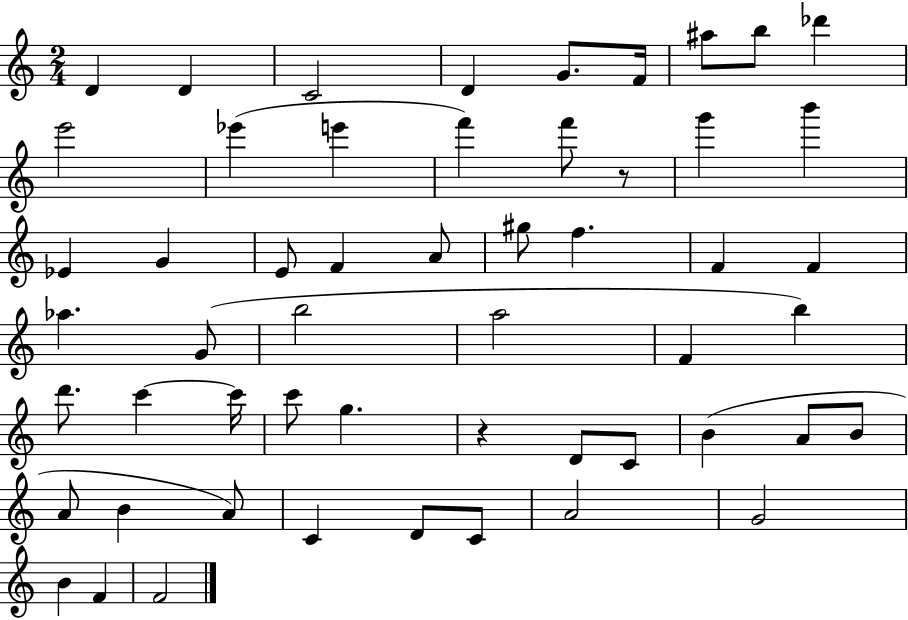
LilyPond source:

{
  \clef treble
  \numericTimeSignature
  \time 2/4
  \key c \major
  d'4 d'4 | c'2 | d'4 g'8. f'16 | ais''8 b''8 des'''4 | \break e'''2 | ees'''4( e'''4 | f'''4) f'''8 r8 | g'''4 b'''4 | \break ees'4 g'4 | e'8 f'4 a'8 | gis''8 f''4. | f'4 f'4 | \break aes''4. g'8( | b''2 | a''2 | f'4 b''4) | \break d'''8. c'''4~ c'''16 | c'''8 g''4. | r4 d'8 c'8 | b'4( a'8 b'8 | \break a'8 b'4 a'8) | c'4 d'8 c'8 | a'2 | g'2 | \break b'4 f'4 | f'2 | \bar "|."
}